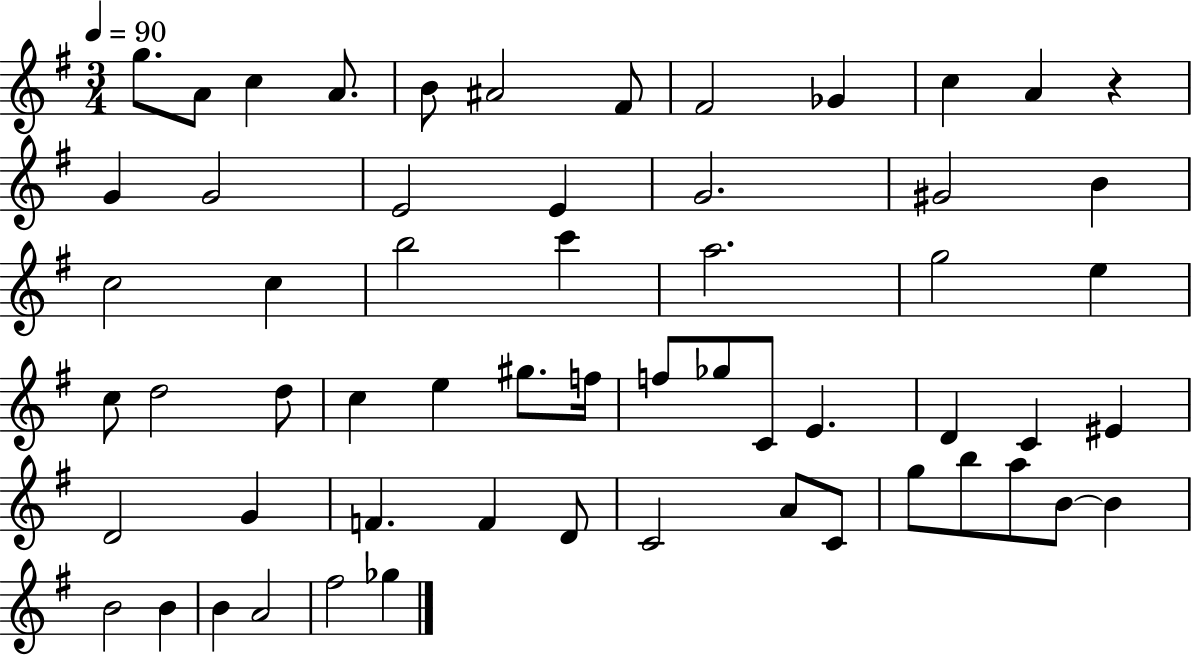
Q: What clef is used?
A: treble